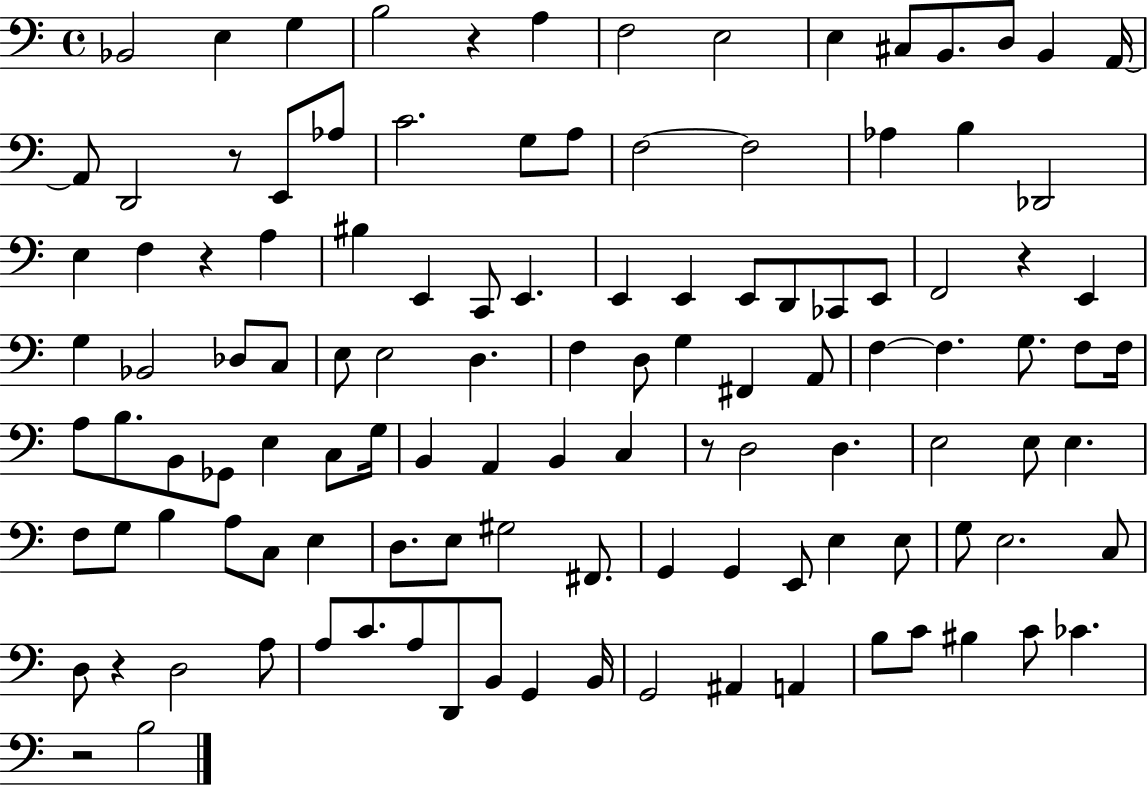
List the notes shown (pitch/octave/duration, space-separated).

Bb2/h E3/q G3/q B3/h R/q A3/q F3/h E3/h E3/q C#3/e B2/e. D3/e B2/q A2/s A2/e D2/h R/e E2/e Ab3/e C4/h. G3/e A3/e F3/h F3/h Ab3/q B3/q Db2/h E3/q F3/q R/q A3/q B#3/q E2/q C2/e E2/q. E2/q E2/q E2/e D2/e Cb2/e E2/e F2/h R/q E2/q G3/q Bb2/h Db3/e C3/e E3/e E3/h D3/q. F3/q D3/e G3/q F#2/q A2/e F3/q F3/q. G3/e. F3/e F3/s A3/e B3/e. B2/e Gb2/e E3/q C3/e G3/s B2/q A2/q B2/q C3/q R/e D3/h D3/q. E3/h E3/e E3/q. F3/e G3/e B3/q A3/e C3/e E3/q D3/e. E3/e G#3/h F#2/e. G2/q G2/q E2/e E3/q E3/e G3/e E3/h. C3/e D3/e R/q D3/h A3/e A3/e C4/e. A3/e D2/e B2/e G2/q B2/s G2/h A#2/q A2/q B3/e C4/e B#3/q C4/e Cb4/q. R/h B3/h